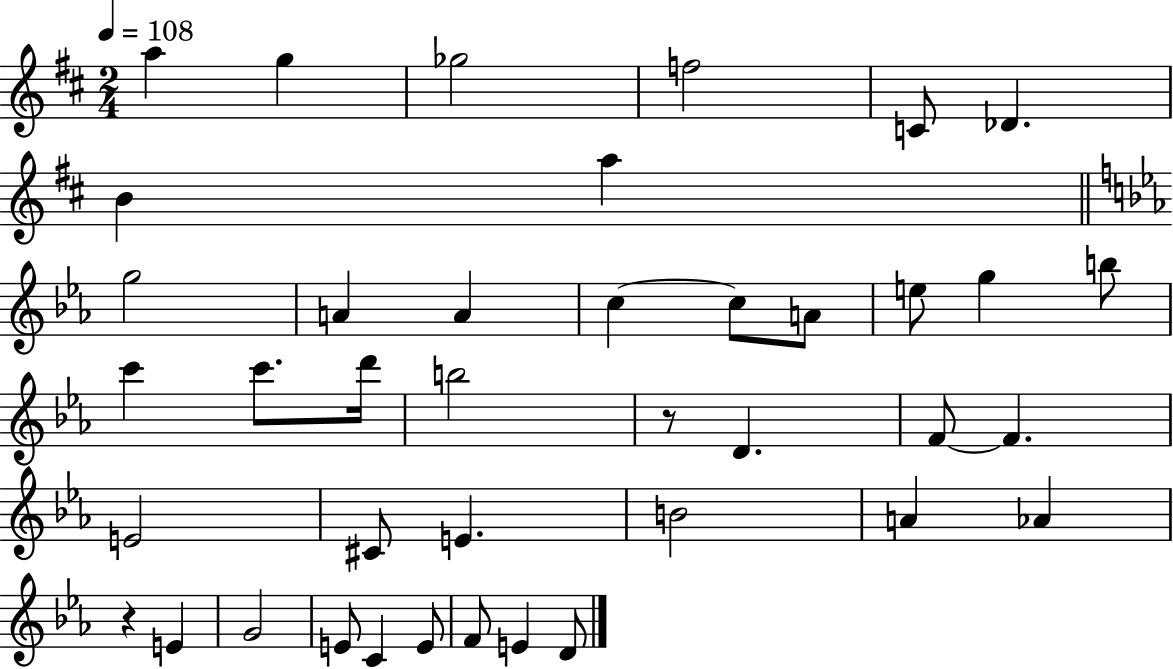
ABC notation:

X:1
T:
M:2/4
L:1/8
Q:1/4=108
K:D
a2 g2 | _g4 | =f4 | =C _D3 |
B2 a2 ||
K:Eb
g4 | =A2 =A2 | c2- c =A | =e g2 =b |
c'2 c'3/2 d'/2 | =b4 | z D3 | F- F3 |
=E4 | ^C =E3 | =B4 | =A2 _A2 |
z2 =E2 | G4 | =E C2 =E | F =E2 D |]